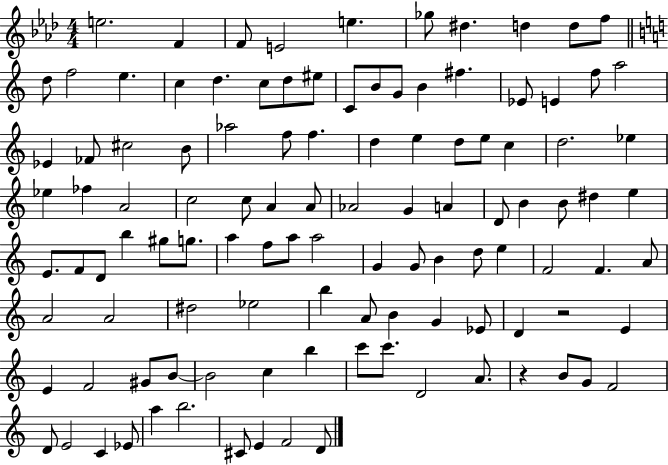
X:1
T:
M:4/4
L:1/8
K:Ab
=e6 F2 | F =E4 =e3 | _g ^d3 =d2 =d f ||
K:Am
d f4 e3 | c2 d3 c d ^e | C B G B2 ^f3 | _E =E2 f a4 |
_E2 _F ^c4 B | _a4 f f3 | d2 e2 d e c2 | d6 _e2 |
_e2 _f2 A4 | c4 c A2 A | _A4 G2 =A2 | D B2 B ^d2 e2 |
E3/2 F D b2 ^g =g3/2 | a2 f a a4 | G2 G B2 d e2 | F4 F3 A |
A4 A4 | ^d4 _e4 | b2 A B2 G2 _E | D2 z4 E2 |
E2 F4 ^G B- | B4 c2 b2 | c' c'3/2 D4 A3/2 | z2 B G F4 |
D E4 C2 _E | a2 b6 | ^C E2 F4 D |]